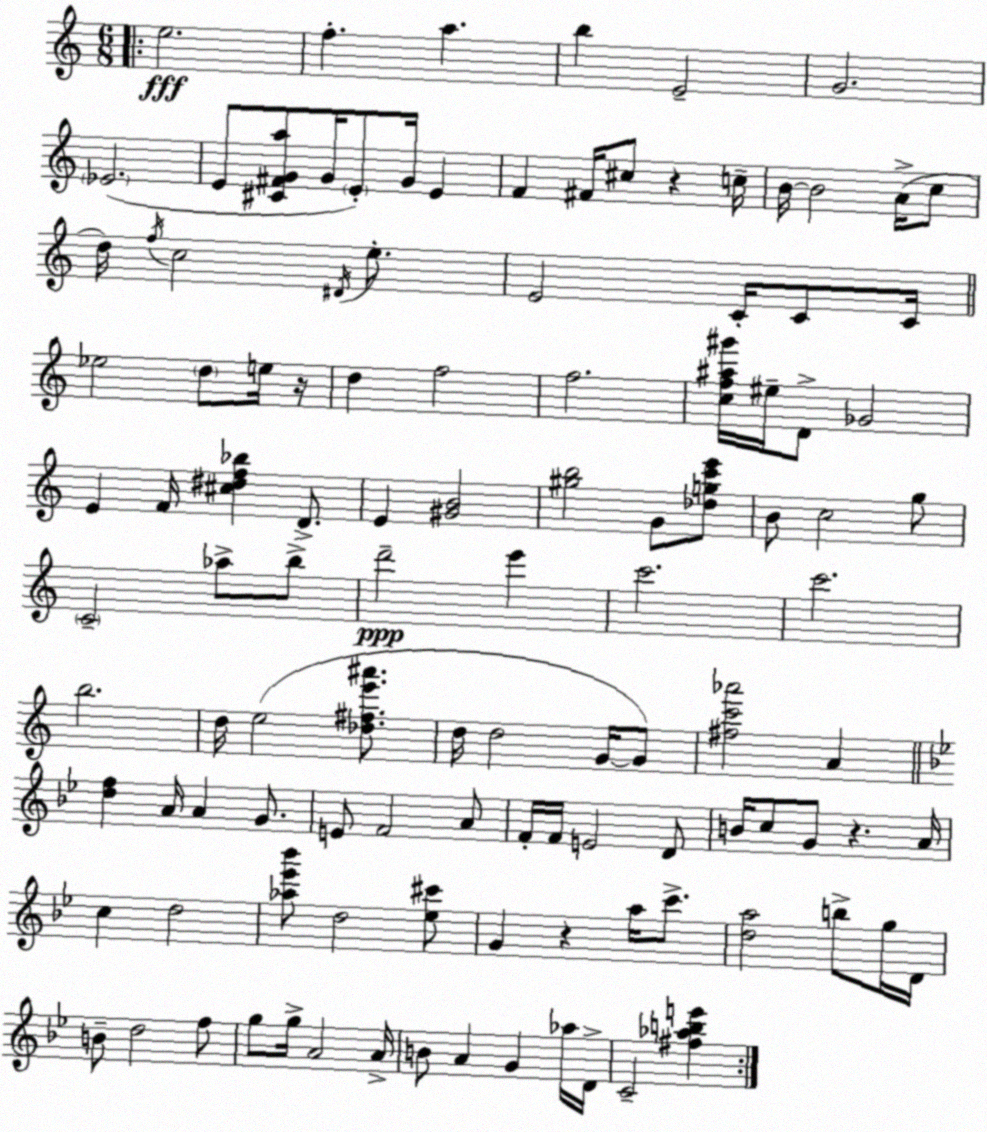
X:1
T:
M:6/8
L:1/8
K:C
|: !fff!e6 | .f3 a3 | b2 !tenuto!E4 | G6 |
(_E6 | E [^C^FGa] G/2 .E) G/2 E2 | F2 ^F/2 ^c z2 !tenuto!=c/2 | B/2- B4 (!accent!A/2 c |
d/2) {/f/2} c4 {/^D/2} .e3/2 | E4 .C/2 C C/2 ||
K:Am
_e4 d =e/2 z/2 | d2 f4 | f6 | [cf^a^g']/2 !tenuto!^e/2 !accent!D _G4 |
E2 F/2 [^c^df_b]2 !accent!=D3/2 | E2 [^GB]4 | [^gb]4 =G [_d=gc'e'] | B c4 g |
!tenuto!C4 !accent!_a !accent!b | !ppp!!tenuto!d'4 e'2 | c'6 | c'6 |
b6 | d/2 (e4 [_d^fe'^a']3/2 | d/2 d4 G/2- G) | [^fc'_a']4 =A2 ||
K:Bb
[df]2 A/2 A2 G3/2 | =E F4 A | .F/2 F/2 =E4 D | =B/2 c G z3 A/2 |
c2 d4 | [_ae'b'] d4 [e^c'] | G2 z2 a/2 !accent!c'3/2 | [da]4 !accent!=b g/2 D/2 |
!tenuto!=B d4 f | g !accent!g/2 A4 !accent!A/2 | =B A2 G2 _a/2 !accent!D/2 | !tenuto!C4 [^f_a=b=e']2 :|